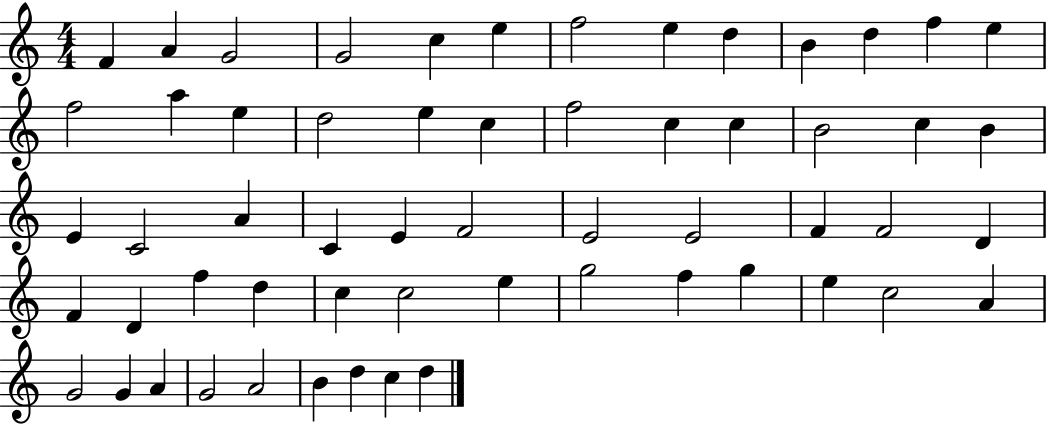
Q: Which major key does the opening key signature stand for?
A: C major